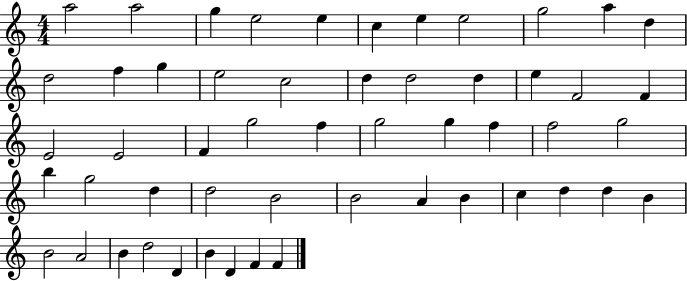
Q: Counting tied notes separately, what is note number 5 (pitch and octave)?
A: E5